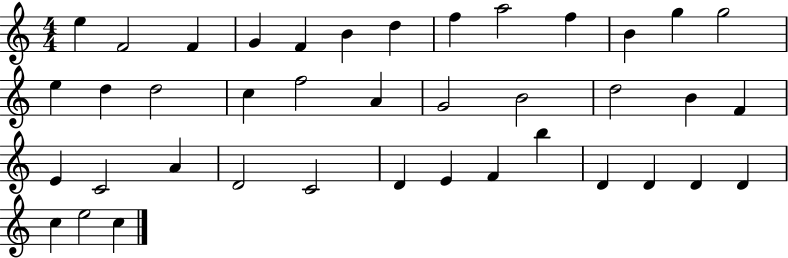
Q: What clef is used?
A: treble